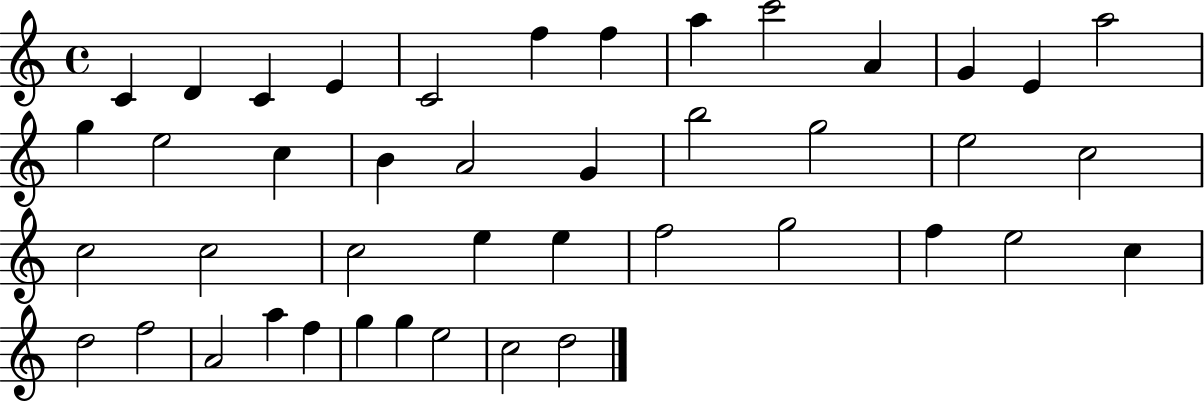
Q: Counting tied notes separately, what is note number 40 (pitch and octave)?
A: G5